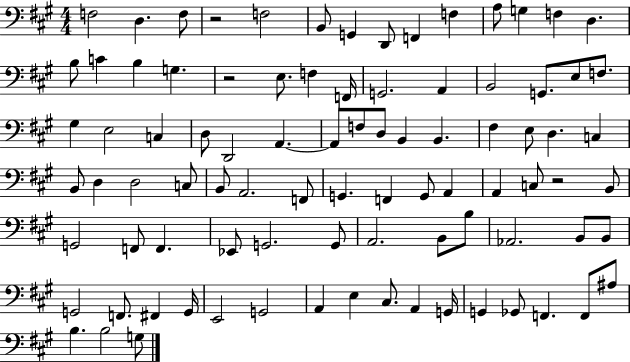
{
  \clef bass
  \numericTimeSignature
  \time 4/4
  \key a \major
  f2 d4. f8 | r2 f2 | b,8 g,4 d,8 f,4 f4 | a8 g4 f4 d4. | \break b8 c'4 b4 g4. | r2 e8. f4 f,16 | g,2. a,4 | b,2 g,8. e8 f8. | \break gis4 e2 c4 | d8 d,2 a,4.~ | a,8 f8 d8 b,4 b,4. | fis4 e8 d4. c4 | \break b,8 d4 d2 c8 | b,8 a,2. f,8 | g,4. f,4 g,8 a,4 | a,4 c8 r2 b,8 | \break g,2 f,8 f,4. | ees,8 g,2. g,8 | a,2. b,8 b8 | aes,2. b,8 b,8 | \break g,2 f,8. fis,4 g,16 | e,2 g,2 | a,4 e4 cis8. a,4 g,16 | g,4 ges,8 f,4. f,8 ais8 | \break b4. b2 g8 | \bar "|."
}